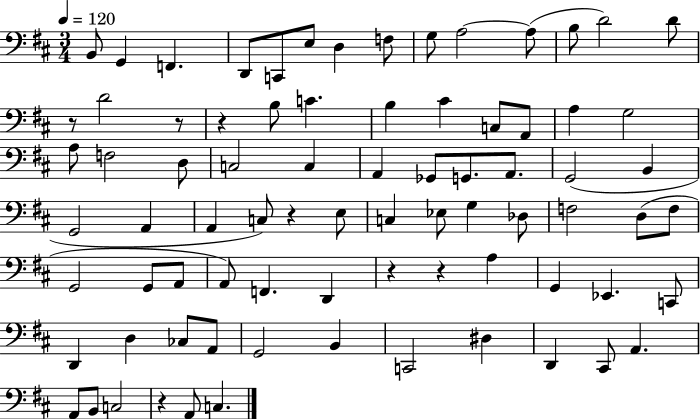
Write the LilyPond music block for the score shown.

{
  \clef bass
  \numericTimeSignature
  \time 3/4
  \key d \major
  \tempo 4 = 120
  b,8 g,4 f,4. | d,8 c,8 e8 d4 f8 | g8 a2~ a8( | b8 d'2) d'8 | \break r8 d'2 r8 | r4 b8 c'4. | b4 cis'4 c8 a,8 | a4 g2 | \break a8 f2 d8 | c2 c4 | a,4 ges,8 g,8. a,8. | g,2( b,4 | \break g,2 a,4 | a,4 c8) r4 e8 | c4 ees8 g4 des8 | f2 d8( f8 | \break g,2 g,8 a,8 | a,8) f,4. d,4 | r4 r4 a4 | g,4 ees,4. c,8 | \break d,4 d4 ces8 a,8 | g,2 b,4 | c,2 dis4 | d,4 cis,8 a,4. | \break a,8 b,8 c2 | r4 a,8 c4. | \bar "|."
}